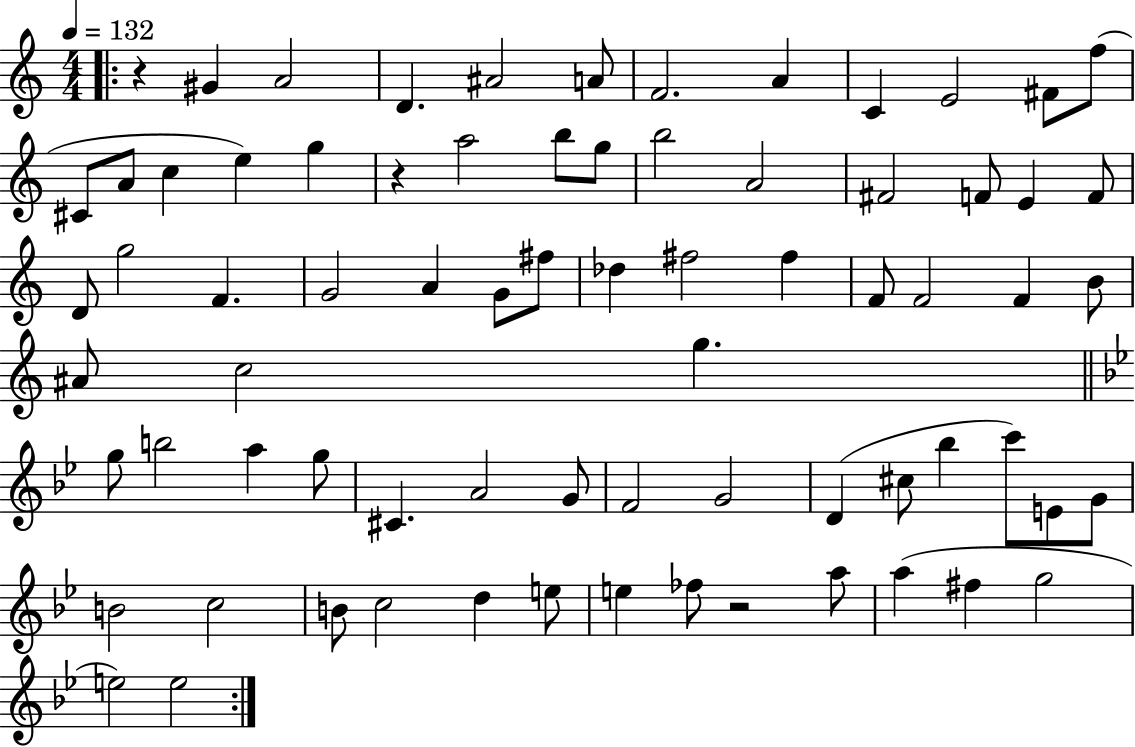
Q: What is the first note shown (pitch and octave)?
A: G#4